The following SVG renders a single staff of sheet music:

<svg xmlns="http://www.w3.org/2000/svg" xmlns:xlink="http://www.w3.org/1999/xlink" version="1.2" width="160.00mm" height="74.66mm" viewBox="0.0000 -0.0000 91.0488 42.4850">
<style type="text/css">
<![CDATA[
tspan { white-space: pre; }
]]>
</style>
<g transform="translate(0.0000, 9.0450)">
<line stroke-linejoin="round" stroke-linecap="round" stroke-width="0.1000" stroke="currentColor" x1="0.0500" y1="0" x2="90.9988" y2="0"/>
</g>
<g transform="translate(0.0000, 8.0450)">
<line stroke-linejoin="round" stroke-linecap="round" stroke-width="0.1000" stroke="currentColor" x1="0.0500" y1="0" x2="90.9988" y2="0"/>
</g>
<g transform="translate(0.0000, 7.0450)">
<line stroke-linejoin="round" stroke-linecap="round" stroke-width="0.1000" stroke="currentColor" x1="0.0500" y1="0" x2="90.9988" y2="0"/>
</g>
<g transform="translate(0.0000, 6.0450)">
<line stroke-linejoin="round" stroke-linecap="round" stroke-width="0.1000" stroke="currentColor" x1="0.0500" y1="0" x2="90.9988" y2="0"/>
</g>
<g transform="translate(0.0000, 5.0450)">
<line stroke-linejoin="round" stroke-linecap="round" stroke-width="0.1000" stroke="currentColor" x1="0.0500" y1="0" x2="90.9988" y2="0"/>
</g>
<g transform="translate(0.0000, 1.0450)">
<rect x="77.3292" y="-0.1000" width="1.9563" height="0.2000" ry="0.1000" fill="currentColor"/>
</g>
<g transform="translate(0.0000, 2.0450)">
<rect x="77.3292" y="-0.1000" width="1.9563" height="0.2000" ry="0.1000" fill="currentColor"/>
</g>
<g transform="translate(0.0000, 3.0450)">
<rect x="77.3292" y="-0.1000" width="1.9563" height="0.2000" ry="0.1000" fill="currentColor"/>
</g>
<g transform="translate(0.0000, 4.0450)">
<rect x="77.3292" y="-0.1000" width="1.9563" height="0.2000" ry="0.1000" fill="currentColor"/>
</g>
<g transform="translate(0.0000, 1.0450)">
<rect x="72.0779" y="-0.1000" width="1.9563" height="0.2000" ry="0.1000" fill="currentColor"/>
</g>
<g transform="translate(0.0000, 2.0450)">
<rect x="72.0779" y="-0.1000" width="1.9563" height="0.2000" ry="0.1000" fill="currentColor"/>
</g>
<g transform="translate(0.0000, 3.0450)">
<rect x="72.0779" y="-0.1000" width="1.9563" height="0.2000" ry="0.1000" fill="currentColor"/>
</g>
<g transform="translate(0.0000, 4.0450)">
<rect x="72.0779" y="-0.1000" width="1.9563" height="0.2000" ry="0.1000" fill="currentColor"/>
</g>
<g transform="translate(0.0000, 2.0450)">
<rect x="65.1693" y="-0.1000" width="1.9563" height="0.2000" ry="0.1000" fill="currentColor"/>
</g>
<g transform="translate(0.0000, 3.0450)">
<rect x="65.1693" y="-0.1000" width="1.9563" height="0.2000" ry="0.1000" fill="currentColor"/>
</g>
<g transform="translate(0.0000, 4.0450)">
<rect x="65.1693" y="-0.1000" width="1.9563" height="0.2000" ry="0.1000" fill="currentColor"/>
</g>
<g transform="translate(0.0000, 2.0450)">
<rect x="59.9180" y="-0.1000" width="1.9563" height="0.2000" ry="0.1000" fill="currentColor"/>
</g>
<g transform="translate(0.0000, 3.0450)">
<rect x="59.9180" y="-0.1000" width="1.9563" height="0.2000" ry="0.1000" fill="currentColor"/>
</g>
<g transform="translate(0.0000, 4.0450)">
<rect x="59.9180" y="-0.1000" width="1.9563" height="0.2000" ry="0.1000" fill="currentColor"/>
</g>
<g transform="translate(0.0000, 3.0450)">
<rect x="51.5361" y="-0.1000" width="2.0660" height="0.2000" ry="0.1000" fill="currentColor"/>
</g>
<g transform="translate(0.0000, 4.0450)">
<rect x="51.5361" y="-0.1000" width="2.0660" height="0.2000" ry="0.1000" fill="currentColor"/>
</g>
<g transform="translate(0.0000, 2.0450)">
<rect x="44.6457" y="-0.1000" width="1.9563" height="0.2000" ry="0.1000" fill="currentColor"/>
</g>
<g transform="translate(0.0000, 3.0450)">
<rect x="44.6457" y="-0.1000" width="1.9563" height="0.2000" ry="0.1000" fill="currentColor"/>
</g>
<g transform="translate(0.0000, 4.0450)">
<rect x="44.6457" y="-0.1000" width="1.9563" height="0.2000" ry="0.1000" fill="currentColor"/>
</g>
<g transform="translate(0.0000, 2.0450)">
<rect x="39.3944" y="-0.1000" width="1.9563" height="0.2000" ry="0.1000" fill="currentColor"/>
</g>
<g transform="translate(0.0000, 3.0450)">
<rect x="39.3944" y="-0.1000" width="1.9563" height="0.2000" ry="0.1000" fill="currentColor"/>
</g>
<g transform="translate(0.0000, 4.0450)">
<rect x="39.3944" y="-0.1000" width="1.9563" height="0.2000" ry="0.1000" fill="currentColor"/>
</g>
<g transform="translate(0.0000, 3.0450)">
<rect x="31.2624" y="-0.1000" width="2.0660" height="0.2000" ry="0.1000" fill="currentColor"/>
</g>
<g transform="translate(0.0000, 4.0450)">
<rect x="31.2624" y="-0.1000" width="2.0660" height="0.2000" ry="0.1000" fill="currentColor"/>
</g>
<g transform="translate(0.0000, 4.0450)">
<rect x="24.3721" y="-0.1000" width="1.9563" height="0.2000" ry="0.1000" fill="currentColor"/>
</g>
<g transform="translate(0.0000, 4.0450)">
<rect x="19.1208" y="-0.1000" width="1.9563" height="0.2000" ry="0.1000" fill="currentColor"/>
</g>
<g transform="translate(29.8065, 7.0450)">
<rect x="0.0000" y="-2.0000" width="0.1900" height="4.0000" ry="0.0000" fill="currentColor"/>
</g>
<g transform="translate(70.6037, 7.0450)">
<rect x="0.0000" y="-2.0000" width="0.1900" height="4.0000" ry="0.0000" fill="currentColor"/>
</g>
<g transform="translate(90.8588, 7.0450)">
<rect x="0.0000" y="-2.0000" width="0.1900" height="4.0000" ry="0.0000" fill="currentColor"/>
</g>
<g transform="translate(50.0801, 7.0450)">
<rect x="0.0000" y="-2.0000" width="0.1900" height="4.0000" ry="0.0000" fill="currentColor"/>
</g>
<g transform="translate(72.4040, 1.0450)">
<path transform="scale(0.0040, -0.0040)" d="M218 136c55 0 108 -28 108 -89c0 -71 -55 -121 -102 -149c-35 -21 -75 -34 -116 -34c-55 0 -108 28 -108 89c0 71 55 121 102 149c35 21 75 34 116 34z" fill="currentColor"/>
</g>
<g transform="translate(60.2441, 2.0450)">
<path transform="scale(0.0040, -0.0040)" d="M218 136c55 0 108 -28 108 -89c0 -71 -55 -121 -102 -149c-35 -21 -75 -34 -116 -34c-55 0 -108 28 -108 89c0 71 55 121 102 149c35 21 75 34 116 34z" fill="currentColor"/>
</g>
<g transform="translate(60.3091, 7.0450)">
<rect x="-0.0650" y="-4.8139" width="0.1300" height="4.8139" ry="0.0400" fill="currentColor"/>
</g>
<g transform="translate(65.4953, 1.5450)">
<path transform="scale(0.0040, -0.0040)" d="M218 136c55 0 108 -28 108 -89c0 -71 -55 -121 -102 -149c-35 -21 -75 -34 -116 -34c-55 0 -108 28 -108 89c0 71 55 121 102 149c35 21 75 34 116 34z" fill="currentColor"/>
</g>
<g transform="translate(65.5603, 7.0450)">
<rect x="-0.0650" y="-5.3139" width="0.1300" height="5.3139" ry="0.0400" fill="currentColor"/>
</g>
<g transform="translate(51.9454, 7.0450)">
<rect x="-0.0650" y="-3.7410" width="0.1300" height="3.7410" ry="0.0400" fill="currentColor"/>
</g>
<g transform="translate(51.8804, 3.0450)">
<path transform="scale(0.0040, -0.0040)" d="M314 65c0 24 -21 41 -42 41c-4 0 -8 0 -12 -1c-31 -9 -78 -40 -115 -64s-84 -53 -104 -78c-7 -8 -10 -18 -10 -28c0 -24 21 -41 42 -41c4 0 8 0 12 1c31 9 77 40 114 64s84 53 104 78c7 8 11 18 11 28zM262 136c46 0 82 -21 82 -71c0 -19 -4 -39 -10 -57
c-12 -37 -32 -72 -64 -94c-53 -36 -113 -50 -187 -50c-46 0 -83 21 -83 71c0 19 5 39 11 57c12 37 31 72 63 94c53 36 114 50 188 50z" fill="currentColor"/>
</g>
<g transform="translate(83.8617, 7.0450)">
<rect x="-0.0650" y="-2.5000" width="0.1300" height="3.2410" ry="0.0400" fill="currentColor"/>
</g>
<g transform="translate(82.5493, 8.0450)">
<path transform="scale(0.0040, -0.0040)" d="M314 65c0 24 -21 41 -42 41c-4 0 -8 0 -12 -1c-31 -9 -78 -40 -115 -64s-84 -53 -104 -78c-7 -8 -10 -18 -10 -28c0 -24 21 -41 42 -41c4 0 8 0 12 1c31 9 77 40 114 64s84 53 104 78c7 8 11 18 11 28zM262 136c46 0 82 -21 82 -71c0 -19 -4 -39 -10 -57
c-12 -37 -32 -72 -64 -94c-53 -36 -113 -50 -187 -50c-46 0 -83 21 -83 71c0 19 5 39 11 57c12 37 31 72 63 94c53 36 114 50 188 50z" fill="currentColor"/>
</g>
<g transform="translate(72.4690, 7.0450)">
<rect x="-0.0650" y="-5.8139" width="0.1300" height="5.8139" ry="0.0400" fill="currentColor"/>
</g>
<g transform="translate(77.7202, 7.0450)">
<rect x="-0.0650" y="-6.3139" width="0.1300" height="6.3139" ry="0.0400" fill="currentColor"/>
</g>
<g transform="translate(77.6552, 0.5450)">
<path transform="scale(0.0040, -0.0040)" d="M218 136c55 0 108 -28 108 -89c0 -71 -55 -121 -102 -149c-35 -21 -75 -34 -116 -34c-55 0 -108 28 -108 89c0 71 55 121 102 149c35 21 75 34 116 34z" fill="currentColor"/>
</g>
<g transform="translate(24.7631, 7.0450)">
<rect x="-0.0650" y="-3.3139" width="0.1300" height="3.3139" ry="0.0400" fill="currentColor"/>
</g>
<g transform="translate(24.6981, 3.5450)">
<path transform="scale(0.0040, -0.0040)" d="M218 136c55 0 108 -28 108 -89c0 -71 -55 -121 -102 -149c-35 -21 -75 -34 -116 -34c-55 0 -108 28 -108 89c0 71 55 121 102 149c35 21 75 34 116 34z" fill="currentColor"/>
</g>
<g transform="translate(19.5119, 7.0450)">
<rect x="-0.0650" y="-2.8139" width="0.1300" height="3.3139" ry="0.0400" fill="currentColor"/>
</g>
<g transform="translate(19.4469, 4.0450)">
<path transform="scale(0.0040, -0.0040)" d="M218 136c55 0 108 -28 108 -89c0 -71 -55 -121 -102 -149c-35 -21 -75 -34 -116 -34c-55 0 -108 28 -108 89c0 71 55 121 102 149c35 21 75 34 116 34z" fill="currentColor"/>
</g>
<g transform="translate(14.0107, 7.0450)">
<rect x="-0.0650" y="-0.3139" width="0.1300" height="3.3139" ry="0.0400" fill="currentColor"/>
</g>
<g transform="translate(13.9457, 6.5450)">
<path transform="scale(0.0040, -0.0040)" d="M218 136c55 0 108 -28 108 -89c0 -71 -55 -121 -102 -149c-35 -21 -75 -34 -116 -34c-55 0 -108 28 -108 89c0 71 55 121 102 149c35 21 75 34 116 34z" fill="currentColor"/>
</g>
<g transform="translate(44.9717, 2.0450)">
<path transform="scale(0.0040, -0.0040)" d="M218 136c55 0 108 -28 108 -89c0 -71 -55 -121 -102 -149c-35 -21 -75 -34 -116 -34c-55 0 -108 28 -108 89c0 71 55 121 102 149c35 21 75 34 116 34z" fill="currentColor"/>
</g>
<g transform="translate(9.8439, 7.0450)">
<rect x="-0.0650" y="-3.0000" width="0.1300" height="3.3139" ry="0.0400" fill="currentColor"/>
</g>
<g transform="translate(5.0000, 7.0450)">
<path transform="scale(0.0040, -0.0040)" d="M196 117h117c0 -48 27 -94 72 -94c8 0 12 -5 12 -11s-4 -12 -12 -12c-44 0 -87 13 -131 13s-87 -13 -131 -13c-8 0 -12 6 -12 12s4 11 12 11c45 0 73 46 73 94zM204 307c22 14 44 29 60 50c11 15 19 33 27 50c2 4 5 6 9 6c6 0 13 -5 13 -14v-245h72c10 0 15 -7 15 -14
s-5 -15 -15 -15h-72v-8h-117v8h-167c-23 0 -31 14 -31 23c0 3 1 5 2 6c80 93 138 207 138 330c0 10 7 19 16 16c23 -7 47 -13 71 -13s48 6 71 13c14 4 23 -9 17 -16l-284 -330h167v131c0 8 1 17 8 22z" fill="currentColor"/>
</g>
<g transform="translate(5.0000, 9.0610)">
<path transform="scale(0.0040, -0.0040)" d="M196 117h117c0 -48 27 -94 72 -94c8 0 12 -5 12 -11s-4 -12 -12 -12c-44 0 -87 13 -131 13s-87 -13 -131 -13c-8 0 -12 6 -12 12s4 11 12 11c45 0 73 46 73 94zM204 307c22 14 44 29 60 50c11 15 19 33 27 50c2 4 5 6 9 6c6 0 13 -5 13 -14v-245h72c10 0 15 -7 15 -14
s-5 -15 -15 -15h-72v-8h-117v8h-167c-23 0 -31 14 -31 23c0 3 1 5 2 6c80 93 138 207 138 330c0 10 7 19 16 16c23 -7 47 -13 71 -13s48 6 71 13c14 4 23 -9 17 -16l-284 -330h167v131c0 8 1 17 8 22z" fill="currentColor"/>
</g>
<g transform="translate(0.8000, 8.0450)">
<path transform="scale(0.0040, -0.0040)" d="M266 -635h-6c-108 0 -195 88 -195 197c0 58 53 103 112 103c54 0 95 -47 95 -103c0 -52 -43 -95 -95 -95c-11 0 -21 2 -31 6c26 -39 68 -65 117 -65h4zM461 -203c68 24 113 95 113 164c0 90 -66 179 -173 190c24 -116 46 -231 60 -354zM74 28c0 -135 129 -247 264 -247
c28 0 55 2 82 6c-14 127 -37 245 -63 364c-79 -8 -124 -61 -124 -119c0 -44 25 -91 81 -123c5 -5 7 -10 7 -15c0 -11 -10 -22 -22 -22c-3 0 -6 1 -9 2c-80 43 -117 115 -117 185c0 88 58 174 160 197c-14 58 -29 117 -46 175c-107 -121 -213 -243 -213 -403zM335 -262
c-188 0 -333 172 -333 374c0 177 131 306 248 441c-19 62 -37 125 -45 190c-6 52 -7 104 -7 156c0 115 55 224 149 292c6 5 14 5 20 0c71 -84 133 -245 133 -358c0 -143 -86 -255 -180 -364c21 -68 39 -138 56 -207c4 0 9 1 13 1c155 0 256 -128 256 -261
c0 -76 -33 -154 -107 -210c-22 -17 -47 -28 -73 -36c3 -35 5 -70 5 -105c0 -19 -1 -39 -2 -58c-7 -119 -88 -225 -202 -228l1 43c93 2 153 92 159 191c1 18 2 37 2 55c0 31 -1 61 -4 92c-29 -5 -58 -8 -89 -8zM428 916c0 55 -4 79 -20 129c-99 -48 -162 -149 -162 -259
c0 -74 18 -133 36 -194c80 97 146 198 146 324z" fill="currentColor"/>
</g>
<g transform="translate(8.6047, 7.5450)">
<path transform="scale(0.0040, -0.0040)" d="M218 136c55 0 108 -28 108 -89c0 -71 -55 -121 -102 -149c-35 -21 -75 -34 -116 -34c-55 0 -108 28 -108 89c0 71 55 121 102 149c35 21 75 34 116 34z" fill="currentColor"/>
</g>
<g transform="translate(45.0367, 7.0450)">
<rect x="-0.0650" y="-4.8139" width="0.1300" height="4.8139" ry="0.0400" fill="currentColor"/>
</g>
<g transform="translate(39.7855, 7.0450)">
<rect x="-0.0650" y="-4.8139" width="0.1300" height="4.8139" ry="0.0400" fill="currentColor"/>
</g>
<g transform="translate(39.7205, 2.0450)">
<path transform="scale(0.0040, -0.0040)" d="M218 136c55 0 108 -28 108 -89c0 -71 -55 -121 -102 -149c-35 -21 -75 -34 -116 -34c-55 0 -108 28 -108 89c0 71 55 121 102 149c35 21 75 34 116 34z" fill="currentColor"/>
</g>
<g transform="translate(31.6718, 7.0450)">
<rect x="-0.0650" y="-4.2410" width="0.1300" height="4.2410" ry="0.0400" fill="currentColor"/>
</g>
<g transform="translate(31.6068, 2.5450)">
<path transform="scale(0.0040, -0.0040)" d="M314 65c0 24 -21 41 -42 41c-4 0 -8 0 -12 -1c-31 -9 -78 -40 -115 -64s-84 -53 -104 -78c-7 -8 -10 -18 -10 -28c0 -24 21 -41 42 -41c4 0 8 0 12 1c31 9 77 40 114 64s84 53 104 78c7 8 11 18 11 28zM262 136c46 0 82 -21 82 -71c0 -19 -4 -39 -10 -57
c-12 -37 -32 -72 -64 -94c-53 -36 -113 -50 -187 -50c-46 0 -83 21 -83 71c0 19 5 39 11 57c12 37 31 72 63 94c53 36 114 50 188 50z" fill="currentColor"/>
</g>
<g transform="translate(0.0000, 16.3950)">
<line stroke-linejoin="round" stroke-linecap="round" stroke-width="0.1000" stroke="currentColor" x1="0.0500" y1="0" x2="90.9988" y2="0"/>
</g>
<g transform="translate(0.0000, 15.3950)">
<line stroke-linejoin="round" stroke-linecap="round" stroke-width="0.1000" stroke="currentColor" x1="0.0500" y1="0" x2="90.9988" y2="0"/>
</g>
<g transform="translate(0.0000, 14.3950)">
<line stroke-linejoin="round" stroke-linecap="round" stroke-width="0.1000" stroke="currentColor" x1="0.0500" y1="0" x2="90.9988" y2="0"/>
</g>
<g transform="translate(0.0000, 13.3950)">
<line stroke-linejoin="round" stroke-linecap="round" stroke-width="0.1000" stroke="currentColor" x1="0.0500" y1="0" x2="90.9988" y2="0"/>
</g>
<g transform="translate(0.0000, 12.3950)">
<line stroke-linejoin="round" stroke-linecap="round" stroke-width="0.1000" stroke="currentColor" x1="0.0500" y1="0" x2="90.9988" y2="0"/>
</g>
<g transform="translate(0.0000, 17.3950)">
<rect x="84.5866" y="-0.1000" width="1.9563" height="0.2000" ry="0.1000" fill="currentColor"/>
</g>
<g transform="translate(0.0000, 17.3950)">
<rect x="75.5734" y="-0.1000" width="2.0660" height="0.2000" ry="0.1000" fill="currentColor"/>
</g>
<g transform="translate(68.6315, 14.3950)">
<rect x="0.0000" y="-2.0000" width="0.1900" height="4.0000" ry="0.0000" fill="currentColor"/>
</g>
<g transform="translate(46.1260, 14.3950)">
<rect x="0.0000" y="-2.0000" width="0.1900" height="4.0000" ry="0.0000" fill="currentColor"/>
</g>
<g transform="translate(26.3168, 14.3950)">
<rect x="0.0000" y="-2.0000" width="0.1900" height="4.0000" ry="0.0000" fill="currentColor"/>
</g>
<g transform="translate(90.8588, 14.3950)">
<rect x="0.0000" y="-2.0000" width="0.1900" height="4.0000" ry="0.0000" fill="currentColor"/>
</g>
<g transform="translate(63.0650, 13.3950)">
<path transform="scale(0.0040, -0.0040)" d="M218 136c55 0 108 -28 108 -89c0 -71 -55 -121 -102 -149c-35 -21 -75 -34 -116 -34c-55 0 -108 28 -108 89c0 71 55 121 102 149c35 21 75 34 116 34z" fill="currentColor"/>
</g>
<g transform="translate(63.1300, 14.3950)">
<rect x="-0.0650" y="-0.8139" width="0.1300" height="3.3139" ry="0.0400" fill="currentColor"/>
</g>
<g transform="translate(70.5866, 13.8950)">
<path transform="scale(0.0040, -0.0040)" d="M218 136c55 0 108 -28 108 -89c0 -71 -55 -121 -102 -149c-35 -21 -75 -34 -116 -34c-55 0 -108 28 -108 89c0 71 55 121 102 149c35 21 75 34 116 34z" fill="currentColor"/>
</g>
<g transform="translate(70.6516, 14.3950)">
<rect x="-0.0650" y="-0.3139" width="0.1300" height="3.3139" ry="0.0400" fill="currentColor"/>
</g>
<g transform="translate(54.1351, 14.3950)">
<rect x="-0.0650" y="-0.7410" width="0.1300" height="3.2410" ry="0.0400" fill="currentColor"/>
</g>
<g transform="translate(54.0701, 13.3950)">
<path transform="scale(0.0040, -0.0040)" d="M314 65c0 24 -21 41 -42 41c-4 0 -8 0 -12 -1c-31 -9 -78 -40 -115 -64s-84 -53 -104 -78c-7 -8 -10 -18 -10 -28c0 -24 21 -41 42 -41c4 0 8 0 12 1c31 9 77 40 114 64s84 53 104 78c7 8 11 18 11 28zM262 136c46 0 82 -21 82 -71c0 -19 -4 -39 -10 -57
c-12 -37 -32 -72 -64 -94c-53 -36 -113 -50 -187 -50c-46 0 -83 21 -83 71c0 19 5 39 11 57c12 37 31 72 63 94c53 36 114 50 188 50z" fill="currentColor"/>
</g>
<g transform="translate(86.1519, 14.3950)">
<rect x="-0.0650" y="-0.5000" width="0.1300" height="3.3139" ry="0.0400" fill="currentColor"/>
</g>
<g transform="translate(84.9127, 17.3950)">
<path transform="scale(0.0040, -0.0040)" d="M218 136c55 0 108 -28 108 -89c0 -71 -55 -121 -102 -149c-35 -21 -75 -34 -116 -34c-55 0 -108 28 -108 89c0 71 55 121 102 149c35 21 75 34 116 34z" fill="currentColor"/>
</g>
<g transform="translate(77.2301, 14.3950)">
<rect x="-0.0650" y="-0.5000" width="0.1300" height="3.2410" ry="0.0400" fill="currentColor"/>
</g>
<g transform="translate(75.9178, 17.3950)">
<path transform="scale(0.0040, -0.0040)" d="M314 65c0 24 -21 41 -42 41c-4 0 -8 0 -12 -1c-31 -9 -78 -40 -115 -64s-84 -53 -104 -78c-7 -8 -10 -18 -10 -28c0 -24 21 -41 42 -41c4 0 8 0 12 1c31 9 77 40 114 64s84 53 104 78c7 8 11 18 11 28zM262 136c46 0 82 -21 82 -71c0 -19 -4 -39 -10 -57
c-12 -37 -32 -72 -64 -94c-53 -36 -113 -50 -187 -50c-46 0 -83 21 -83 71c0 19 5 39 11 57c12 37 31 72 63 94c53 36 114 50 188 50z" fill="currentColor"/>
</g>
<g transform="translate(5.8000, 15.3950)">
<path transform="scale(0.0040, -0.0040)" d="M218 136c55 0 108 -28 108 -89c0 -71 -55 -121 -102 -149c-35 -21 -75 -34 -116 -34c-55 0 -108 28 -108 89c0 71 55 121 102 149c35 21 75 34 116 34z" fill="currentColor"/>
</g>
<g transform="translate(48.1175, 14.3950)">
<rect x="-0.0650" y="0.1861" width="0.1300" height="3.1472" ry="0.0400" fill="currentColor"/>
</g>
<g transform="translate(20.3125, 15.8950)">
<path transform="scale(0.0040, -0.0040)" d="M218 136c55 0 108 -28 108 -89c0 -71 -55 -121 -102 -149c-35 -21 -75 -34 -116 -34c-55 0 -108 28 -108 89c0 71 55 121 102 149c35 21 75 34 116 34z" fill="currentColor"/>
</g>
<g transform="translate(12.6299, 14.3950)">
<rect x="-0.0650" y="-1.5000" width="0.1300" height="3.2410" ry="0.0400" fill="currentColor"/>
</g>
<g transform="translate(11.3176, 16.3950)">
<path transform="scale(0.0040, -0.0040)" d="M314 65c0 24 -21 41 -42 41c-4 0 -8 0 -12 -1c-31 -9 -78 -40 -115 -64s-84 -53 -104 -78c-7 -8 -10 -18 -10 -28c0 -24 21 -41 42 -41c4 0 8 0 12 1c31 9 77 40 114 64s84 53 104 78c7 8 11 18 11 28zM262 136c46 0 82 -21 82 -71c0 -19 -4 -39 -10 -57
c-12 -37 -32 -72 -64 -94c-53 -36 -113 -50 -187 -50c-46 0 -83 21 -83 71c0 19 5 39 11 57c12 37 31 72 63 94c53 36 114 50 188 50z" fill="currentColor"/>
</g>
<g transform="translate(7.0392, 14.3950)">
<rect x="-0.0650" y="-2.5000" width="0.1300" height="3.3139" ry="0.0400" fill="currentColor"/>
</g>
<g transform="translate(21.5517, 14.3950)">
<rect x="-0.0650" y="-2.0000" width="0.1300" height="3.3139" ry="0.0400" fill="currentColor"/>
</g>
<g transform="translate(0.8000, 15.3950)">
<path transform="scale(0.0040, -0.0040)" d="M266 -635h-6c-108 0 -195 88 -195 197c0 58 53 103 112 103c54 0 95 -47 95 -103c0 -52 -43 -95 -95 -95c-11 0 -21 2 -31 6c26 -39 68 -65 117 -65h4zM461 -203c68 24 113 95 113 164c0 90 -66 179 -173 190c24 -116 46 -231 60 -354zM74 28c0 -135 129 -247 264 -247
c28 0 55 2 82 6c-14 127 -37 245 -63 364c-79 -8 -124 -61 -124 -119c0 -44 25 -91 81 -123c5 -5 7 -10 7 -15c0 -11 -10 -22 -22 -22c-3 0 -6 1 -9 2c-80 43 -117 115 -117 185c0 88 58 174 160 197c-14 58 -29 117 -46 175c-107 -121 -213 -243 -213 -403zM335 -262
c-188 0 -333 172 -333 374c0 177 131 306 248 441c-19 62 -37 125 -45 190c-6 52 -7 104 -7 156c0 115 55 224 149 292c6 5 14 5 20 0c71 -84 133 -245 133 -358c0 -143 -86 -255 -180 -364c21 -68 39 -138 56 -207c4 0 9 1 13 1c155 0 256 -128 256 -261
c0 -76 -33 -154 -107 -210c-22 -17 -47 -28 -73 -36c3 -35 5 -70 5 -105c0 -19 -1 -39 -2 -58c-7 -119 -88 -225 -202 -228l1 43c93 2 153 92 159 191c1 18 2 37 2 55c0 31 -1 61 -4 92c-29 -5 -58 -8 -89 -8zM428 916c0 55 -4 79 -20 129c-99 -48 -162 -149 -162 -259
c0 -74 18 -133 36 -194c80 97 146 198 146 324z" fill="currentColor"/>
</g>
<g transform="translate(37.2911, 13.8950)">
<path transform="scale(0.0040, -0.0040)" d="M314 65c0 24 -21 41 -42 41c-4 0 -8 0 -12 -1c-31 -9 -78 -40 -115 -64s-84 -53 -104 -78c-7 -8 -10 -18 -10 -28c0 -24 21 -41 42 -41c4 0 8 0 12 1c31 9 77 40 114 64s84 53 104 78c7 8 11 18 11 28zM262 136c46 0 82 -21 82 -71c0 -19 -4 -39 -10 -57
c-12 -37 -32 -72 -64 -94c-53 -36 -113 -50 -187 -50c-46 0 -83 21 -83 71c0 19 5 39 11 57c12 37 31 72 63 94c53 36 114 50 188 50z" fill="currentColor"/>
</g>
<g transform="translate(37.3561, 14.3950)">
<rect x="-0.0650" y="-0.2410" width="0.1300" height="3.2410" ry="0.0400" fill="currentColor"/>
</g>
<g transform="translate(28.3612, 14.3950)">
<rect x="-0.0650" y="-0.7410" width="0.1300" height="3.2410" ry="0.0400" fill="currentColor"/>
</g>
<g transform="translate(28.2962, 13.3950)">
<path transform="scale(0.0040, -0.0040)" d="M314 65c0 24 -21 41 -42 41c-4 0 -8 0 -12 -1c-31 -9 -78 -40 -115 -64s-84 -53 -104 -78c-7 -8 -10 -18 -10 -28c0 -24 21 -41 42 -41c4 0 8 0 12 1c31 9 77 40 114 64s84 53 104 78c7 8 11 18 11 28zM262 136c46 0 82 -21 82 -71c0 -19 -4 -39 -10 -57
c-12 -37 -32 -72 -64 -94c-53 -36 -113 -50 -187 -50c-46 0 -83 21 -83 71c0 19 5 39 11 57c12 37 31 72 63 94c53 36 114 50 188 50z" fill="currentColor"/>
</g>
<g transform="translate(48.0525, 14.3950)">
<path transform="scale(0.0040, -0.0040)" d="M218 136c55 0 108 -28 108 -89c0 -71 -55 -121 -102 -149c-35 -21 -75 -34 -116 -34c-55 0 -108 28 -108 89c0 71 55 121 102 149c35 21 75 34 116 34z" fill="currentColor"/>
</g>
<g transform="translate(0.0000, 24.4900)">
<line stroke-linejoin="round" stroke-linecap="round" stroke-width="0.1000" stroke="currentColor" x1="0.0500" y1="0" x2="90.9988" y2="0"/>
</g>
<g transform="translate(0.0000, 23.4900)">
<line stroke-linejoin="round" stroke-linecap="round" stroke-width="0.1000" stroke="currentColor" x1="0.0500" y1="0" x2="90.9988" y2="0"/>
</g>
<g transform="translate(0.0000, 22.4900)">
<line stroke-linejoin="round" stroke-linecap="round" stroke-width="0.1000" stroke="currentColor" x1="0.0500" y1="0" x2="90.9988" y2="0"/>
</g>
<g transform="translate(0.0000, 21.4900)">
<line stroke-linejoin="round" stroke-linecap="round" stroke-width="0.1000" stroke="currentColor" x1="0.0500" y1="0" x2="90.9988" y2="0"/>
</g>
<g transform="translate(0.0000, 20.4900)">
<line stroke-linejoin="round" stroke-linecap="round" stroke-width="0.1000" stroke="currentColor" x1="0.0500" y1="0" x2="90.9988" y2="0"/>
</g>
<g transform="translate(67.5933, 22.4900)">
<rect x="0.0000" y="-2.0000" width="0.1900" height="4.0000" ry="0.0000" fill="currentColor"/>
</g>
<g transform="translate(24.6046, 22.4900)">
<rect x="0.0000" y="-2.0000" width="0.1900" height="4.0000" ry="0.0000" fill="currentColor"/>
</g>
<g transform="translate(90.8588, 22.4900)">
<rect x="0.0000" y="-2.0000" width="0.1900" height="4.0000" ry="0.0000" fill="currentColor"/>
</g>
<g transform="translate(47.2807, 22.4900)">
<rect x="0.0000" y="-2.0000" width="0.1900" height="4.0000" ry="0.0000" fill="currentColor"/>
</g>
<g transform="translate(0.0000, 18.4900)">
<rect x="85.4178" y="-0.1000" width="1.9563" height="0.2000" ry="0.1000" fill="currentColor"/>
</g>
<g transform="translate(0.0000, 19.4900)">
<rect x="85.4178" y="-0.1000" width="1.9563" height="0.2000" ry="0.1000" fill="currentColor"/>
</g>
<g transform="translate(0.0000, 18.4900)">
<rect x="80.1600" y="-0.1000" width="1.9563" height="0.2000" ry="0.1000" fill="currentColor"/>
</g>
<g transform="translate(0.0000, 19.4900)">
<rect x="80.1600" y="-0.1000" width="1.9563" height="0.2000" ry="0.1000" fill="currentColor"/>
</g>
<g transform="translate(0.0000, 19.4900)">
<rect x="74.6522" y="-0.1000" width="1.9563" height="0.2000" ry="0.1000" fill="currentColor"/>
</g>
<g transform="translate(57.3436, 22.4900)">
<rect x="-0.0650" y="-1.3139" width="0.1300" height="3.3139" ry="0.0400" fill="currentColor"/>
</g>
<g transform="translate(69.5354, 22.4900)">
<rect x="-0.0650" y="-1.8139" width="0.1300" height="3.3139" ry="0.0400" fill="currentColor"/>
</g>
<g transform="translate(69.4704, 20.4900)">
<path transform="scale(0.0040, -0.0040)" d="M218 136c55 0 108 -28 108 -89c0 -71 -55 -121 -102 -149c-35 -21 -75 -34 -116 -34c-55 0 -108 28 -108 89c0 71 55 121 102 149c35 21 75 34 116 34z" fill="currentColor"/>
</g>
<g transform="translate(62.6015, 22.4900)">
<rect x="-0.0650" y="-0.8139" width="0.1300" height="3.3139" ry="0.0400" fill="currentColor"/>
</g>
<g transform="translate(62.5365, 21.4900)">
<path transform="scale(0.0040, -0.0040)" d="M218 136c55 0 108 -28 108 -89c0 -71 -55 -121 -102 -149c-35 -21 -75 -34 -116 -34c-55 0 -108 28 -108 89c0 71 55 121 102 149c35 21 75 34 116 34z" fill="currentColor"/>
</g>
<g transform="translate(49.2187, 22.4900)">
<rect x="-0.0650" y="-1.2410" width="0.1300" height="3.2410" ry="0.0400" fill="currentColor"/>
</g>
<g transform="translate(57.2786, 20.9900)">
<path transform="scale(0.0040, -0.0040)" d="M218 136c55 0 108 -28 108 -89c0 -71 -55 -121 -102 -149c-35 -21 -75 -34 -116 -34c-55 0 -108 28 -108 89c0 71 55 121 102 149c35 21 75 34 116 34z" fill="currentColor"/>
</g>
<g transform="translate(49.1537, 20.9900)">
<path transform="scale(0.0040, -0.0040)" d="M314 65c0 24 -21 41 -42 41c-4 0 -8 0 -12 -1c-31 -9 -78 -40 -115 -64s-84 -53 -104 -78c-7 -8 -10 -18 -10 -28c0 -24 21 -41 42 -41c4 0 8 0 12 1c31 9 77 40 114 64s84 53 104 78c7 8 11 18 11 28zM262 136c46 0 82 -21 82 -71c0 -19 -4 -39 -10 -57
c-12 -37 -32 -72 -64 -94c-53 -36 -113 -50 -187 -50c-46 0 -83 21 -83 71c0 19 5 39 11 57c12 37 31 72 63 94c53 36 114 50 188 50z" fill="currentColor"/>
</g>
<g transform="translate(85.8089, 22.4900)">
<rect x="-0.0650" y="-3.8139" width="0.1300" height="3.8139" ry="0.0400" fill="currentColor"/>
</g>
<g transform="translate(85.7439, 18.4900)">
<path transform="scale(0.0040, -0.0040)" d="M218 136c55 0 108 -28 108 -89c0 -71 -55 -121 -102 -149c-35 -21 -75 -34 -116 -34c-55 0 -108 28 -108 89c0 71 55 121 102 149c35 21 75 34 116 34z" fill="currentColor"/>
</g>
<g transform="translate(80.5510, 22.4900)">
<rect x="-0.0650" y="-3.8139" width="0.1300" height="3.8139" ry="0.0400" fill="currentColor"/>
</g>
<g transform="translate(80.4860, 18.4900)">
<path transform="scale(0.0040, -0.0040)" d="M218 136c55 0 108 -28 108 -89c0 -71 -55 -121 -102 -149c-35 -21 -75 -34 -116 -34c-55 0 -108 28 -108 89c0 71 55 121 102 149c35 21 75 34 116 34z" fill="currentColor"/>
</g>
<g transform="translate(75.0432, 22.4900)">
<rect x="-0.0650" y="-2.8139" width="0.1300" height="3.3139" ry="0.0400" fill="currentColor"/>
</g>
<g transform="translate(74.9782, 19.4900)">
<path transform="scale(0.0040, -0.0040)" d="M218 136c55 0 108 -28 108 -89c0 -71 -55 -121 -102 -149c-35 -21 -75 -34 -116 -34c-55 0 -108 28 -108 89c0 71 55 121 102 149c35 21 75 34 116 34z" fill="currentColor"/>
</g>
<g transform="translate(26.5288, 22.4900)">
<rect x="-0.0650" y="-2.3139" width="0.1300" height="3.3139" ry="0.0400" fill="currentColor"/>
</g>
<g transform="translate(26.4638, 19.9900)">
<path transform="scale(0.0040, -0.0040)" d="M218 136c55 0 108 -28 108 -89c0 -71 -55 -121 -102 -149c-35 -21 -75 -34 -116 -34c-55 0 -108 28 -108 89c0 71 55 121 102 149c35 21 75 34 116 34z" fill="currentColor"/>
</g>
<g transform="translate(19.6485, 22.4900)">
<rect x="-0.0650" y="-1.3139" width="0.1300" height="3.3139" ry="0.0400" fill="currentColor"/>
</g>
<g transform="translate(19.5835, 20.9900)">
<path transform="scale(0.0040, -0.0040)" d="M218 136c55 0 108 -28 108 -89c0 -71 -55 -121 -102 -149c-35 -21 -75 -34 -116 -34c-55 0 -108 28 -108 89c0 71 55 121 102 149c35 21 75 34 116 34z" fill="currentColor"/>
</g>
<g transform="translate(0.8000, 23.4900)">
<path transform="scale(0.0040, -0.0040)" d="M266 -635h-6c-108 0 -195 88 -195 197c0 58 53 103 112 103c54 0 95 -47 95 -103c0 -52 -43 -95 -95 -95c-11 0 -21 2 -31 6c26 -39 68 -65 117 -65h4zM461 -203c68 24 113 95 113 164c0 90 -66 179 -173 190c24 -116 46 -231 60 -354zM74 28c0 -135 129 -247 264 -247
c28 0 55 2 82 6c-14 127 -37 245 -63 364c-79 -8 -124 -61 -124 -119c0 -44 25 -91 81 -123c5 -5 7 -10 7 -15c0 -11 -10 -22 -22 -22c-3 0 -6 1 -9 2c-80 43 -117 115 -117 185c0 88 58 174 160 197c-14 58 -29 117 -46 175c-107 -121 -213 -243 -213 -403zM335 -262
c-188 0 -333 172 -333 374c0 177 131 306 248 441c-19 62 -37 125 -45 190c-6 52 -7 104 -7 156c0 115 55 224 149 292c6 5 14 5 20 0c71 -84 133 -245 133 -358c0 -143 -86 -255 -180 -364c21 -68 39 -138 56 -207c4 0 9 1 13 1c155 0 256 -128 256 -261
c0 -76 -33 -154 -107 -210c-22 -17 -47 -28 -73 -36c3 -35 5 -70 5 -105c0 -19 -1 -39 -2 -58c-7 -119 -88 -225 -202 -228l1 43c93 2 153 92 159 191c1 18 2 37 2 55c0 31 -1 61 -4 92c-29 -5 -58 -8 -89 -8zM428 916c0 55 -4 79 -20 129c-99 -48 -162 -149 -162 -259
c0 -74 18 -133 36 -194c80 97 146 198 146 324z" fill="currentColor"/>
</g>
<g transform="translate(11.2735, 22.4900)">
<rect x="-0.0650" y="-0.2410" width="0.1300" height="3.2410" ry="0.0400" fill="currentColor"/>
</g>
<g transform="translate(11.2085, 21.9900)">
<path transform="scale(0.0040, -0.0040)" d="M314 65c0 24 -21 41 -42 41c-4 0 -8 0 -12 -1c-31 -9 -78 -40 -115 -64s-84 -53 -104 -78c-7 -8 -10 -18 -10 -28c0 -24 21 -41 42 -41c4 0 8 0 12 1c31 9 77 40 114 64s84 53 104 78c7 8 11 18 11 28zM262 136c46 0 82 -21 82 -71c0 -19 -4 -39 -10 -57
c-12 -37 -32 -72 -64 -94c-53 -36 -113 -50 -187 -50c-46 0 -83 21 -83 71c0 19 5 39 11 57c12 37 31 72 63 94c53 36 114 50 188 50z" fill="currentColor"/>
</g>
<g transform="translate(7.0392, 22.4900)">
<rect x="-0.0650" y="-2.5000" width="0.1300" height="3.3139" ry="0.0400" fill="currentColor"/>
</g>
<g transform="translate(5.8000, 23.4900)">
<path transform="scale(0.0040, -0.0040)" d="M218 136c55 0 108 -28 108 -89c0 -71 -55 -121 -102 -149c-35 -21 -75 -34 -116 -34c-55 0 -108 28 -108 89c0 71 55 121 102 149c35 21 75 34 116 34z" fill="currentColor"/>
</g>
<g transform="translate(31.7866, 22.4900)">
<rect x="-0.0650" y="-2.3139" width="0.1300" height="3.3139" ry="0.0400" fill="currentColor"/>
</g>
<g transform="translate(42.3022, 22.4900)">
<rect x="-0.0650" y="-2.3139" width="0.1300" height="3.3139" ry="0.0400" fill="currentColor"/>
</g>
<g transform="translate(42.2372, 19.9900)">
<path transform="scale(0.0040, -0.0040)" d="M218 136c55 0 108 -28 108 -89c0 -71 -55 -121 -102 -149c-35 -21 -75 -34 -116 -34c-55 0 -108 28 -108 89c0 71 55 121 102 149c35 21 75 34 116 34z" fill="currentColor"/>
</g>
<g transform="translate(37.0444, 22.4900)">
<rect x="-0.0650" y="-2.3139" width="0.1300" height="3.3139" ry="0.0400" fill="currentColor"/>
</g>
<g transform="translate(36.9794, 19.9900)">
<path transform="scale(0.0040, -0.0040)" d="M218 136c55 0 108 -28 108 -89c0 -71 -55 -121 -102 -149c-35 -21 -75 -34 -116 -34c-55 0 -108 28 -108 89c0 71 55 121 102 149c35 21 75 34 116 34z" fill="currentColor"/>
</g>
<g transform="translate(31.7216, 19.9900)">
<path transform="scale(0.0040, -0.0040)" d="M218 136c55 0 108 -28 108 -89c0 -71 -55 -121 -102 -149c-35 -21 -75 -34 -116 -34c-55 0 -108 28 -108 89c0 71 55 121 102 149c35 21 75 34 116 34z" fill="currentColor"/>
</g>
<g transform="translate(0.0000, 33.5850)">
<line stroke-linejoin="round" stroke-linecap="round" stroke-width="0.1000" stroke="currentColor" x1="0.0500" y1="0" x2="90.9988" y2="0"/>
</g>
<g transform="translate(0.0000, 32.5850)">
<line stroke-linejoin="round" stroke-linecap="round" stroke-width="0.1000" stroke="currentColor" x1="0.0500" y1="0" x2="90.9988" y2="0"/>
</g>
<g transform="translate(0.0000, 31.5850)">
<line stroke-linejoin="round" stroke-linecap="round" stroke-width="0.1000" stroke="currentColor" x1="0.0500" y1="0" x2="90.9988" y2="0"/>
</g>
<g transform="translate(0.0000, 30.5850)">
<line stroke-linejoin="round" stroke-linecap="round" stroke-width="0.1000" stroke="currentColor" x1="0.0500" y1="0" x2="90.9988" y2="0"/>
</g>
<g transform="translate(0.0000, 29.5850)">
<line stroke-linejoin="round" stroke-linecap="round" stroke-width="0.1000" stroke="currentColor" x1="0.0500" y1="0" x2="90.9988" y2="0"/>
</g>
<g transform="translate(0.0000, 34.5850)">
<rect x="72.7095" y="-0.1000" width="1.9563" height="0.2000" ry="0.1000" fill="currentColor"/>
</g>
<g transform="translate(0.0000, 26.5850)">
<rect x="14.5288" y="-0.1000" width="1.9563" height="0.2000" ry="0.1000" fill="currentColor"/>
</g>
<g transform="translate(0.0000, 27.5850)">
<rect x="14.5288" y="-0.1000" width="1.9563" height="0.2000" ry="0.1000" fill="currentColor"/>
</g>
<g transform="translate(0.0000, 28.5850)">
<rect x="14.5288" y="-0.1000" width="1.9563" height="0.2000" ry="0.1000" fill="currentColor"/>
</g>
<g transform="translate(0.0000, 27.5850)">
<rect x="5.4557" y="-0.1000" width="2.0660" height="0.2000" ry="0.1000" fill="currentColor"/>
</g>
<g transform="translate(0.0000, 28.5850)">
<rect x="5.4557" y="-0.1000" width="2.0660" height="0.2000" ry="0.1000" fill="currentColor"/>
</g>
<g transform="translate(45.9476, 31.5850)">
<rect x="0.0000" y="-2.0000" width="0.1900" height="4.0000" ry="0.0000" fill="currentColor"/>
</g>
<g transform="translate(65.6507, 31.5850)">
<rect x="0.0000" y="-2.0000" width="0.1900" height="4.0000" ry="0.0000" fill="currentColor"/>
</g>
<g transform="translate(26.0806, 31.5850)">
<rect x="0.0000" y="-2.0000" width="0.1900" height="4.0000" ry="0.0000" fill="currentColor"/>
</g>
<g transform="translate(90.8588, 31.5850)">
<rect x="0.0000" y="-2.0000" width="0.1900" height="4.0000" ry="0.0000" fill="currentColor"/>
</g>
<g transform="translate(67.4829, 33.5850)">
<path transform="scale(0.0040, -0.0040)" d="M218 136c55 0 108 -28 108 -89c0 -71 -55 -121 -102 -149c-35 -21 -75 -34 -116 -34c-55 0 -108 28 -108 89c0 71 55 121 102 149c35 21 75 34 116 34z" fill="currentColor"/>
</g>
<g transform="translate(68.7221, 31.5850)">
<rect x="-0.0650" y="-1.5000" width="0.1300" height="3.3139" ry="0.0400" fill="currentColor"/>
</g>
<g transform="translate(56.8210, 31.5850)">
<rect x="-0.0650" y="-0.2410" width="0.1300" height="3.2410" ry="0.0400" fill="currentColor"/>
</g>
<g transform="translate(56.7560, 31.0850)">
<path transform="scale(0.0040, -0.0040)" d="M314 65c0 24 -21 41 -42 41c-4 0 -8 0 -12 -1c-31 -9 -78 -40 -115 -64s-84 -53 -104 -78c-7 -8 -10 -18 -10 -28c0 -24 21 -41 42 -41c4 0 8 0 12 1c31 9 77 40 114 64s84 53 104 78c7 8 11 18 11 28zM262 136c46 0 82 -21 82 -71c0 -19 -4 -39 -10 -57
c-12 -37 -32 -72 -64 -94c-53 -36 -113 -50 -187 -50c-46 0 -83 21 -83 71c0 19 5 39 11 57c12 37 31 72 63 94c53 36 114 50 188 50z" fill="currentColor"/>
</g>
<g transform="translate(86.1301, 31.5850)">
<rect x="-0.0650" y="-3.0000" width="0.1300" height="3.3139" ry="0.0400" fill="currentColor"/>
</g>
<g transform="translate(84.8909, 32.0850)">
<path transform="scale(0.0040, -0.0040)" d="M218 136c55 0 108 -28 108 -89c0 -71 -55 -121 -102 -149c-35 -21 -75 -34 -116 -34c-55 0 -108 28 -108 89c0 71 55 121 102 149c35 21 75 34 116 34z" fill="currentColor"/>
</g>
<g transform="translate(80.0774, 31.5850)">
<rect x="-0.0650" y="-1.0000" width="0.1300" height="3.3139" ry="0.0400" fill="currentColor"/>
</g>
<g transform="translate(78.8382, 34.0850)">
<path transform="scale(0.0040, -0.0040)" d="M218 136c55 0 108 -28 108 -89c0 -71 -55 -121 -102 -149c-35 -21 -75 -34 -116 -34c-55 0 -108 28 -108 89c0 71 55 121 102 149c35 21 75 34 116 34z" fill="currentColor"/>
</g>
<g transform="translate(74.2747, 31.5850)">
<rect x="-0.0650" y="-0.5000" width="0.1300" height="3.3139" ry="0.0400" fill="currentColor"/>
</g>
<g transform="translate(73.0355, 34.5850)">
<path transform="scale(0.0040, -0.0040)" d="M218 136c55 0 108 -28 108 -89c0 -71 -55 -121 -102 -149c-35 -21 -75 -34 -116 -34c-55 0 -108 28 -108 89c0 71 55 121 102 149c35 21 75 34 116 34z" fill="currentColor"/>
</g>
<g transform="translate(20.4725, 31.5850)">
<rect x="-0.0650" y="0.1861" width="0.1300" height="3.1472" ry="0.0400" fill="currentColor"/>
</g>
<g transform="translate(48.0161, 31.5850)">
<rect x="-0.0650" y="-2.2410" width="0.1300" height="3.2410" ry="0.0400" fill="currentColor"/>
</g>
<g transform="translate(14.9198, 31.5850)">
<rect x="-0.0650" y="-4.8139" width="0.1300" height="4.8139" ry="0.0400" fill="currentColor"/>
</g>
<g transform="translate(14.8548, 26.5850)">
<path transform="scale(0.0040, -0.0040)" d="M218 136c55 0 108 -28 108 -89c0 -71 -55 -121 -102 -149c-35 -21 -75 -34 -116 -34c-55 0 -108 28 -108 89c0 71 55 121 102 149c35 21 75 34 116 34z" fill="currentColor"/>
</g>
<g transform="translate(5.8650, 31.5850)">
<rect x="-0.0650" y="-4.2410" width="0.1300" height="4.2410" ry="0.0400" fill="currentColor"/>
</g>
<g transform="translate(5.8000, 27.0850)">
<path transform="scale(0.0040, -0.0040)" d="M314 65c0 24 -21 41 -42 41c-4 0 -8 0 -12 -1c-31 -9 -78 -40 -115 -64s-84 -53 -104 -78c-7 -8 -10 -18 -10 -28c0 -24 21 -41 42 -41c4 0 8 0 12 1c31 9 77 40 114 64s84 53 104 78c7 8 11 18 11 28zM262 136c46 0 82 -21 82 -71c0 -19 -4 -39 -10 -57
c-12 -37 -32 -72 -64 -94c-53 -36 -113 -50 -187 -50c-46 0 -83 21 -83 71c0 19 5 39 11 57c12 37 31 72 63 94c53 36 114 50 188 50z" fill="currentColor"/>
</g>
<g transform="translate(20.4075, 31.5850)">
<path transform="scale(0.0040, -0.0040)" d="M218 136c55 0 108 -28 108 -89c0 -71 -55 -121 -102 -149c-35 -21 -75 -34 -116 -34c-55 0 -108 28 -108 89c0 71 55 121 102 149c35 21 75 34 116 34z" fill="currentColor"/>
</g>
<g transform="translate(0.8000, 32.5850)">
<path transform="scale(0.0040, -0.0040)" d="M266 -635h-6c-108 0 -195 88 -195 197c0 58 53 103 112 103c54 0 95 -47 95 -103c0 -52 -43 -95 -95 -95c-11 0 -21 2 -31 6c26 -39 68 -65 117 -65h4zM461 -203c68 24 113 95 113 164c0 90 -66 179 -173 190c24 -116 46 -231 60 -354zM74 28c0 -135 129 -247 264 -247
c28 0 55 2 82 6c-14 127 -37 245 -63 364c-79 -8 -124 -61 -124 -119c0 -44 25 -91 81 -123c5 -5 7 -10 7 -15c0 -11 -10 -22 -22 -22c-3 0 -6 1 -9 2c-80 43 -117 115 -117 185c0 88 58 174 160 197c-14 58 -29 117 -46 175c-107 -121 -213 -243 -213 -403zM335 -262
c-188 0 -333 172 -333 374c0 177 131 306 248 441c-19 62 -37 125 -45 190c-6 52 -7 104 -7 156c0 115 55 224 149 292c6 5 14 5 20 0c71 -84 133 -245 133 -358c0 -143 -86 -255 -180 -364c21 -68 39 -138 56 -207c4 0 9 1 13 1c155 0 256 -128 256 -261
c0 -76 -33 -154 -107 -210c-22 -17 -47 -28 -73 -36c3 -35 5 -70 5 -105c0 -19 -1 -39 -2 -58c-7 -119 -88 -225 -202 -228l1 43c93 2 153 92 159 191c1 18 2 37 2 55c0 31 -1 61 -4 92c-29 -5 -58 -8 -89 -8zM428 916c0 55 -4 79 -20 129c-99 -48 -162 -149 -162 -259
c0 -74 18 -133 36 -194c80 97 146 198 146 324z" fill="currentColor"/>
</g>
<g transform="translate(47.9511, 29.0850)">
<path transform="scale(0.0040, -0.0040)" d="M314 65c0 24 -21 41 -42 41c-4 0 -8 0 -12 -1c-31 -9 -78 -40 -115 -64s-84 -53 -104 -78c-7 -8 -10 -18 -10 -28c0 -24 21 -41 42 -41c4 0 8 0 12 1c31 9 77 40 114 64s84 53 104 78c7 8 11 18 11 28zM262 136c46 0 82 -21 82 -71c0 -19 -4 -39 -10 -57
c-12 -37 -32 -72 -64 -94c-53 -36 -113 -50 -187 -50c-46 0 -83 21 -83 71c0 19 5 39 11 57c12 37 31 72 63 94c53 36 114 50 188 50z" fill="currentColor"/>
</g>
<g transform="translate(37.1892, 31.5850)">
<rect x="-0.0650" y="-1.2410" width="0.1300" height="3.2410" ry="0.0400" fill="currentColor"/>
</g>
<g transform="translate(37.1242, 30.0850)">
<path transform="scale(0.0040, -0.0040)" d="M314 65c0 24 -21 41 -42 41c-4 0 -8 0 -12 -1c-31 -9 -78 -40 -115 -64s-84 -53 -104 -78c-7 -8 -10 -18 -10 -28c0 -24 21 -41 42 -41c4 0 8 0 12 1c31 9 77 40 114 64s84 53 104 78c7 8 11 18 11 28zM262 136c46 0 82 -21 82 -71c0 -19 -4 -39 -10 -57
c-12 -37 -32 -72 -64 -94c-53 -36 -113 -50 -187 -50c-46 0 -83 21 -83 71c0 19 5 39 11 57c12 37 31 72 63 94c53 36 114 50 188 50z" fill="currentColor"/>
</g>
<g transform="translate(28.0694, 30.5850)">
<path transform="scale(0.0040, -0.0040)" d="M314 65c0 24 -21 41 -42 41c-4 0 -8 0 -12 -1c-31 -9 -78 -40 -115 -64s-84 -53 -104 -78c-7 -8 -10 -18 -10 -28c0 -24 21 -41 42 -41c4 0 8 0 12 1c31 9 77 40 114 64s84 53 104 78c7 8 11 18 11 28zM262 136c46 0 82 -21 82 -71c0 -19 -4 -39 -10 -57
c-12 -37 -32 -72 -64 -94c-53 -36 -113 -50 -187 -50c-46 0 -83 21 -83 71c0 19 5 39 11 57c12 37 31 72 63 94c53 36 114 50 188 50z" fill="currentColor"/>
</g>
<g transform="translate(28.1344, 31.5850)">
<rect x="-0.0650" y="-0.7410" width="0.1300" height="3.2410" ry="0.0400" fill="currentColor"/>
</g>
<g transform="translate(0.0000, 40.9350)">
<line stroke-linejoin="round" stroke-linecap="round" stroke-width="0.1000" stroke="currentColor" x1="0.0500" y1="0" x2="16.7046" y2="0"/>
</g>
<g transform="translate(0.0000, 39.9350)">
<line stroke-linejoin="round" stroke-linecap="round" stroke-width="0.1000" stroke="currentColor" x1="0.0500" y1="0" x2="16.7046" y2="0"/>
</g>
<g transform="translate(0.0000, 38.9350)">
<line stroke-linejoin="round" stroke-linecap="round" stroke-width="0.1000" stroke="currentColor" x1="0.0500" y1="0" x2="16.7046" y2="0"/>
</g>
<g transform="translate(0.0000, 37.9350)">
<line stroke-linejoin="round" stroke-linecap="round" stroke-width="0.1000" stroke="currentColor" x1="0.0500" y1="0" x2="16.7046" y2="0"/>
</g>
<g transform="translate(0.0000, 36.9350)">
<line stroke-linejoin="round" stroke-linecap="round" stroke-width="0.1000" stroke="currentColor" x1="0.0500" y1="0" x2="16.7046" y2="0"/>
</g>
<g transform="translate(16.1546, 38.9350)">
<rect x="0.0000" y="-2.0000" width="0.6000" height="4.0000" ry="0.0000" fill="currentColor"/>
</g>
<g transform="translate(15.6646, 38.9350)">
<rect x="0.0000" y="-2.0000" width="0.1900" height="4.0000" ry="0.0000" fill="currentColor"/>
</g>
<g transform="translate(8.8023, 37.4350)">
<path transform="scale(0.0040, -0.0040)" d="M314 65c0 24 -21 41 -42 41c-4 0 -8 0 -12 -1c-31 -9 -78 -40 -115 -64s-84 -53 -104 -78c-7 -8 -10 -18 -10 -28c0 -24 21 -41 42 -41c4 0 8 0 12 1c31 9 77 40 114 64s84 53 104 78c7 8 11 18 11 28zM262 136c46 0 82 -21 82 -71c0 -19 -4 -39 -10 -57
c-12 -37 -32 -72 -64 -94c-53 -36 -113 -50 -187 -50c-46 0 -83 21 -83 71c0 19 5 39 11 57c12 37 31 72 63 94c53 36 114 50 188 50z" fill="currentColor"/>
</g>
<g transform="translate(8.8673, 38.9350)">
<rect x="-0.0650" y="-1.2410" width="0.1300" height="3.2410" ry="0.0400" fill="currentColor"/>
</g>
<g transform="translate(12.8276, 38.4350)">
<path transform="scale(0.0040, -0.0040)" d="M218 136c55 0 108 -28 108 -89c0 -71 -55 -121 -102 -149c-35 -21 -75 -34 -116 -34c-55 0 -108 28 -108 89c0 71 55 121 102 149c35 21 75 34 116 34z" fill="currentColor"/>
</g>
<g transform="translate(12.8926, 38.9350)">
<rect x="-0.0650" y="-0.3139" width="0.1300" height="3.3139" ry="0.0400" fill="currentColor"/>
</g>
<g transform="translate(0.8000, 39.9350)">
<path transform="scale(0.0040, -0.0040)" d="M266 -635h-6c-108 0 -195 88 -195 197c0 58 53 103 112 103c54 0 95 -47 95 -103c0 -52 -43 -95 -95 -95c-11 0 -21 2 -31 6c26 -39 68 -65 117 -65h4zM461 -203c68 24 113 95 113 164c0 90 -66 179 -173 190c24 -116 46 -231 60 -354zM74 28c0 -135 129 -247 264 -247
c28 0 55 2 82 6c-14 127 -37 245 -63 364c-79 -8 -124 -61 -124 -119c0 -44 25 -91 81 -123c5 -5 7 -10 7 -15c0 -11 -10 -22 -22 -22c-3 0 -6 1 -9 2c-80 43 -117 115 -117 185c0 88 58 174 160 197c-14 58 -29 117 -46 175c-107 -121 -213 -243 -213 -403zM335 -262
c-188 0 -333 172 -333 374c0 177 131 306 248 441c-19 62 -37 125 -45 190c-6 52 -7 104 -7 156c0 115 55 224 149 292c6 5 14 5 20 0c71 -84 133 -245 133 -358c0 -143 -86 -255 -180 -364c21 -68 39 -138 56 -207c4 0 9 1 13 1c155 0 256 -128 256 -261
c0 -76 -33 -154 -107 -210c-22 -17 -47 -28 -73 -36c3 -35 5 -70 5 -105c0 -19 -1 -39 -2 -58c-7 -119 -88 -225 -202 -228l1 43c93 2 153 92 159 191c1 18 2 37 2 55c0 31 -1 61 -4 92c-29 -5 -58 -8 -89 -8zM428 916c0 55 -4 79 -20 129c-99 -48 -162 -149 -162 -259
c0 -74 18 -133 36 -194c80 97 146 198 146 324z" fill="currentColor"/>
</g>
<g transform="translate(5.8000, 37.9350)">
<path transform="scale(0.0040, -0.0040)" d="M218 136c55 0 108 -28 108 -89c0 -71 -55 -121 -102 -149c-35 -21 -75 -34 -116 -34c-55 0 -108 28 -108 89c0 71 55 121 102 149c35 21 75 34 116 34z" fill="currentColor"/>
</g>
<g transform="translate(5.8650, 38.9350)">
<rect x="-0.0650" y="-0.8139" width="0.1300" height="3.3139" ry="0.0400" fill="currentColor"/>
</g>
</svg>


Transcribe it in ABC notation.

X:1
T:
M:4/4
L:1/8
K:C
A2 c2 a2 b2 | d'4 e'2 e'2 | c'4 e'2 f'2 | g'2 a'2 G4 |
G2 E4 F2 | d4 c4 | B2 d4 d2 | c2 C4 C2 |
G2 c4 e2 | g2 g2 g2 g2 | e4 e2 d2 | f2 a2 c'2 c'2 |
d'4 e'2 B2 | d4 e4 | g4 c4 | E2 C2 D2 A2 |
d2 e4 c2 |]